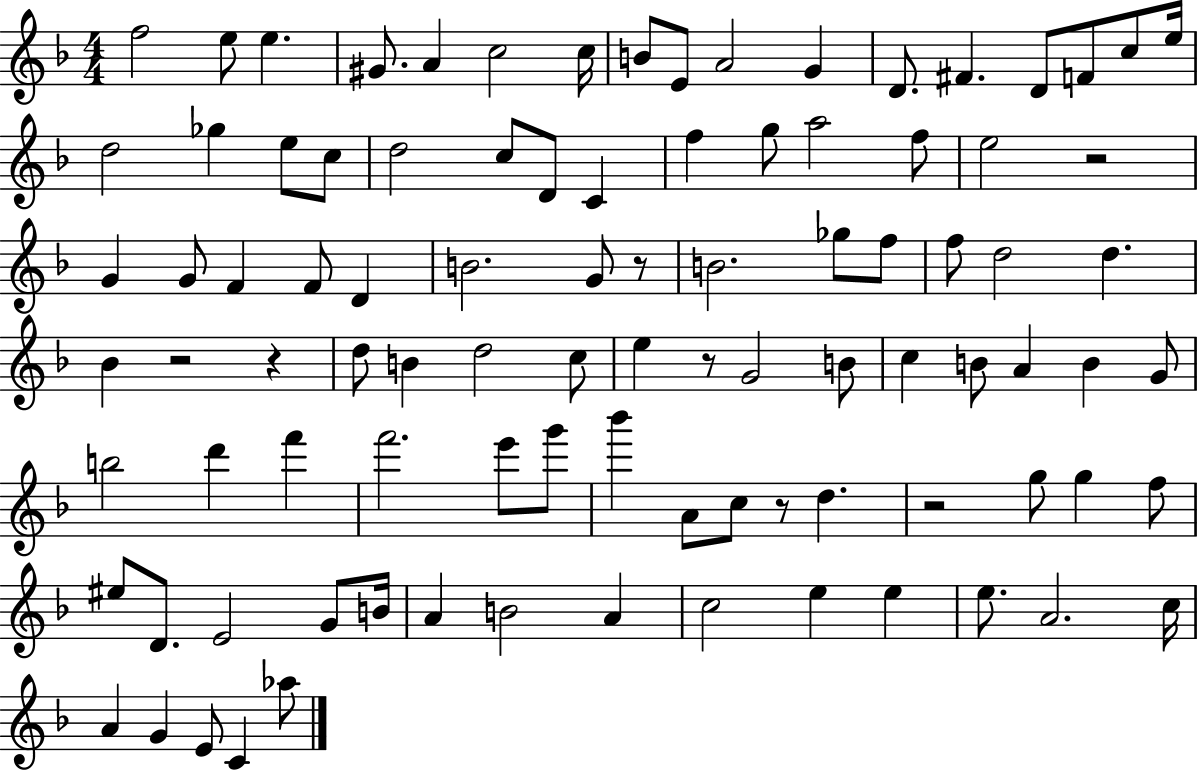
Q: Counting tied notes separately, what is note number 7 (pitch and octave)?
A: C5